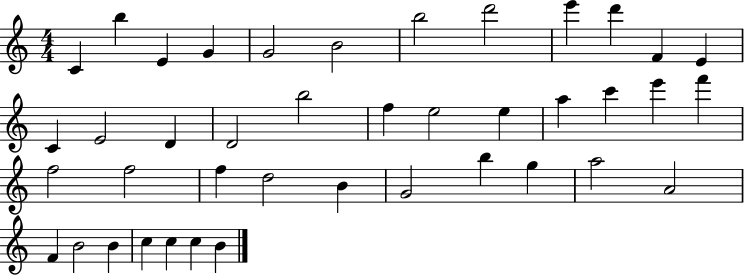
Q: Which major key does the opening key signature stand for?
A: C major